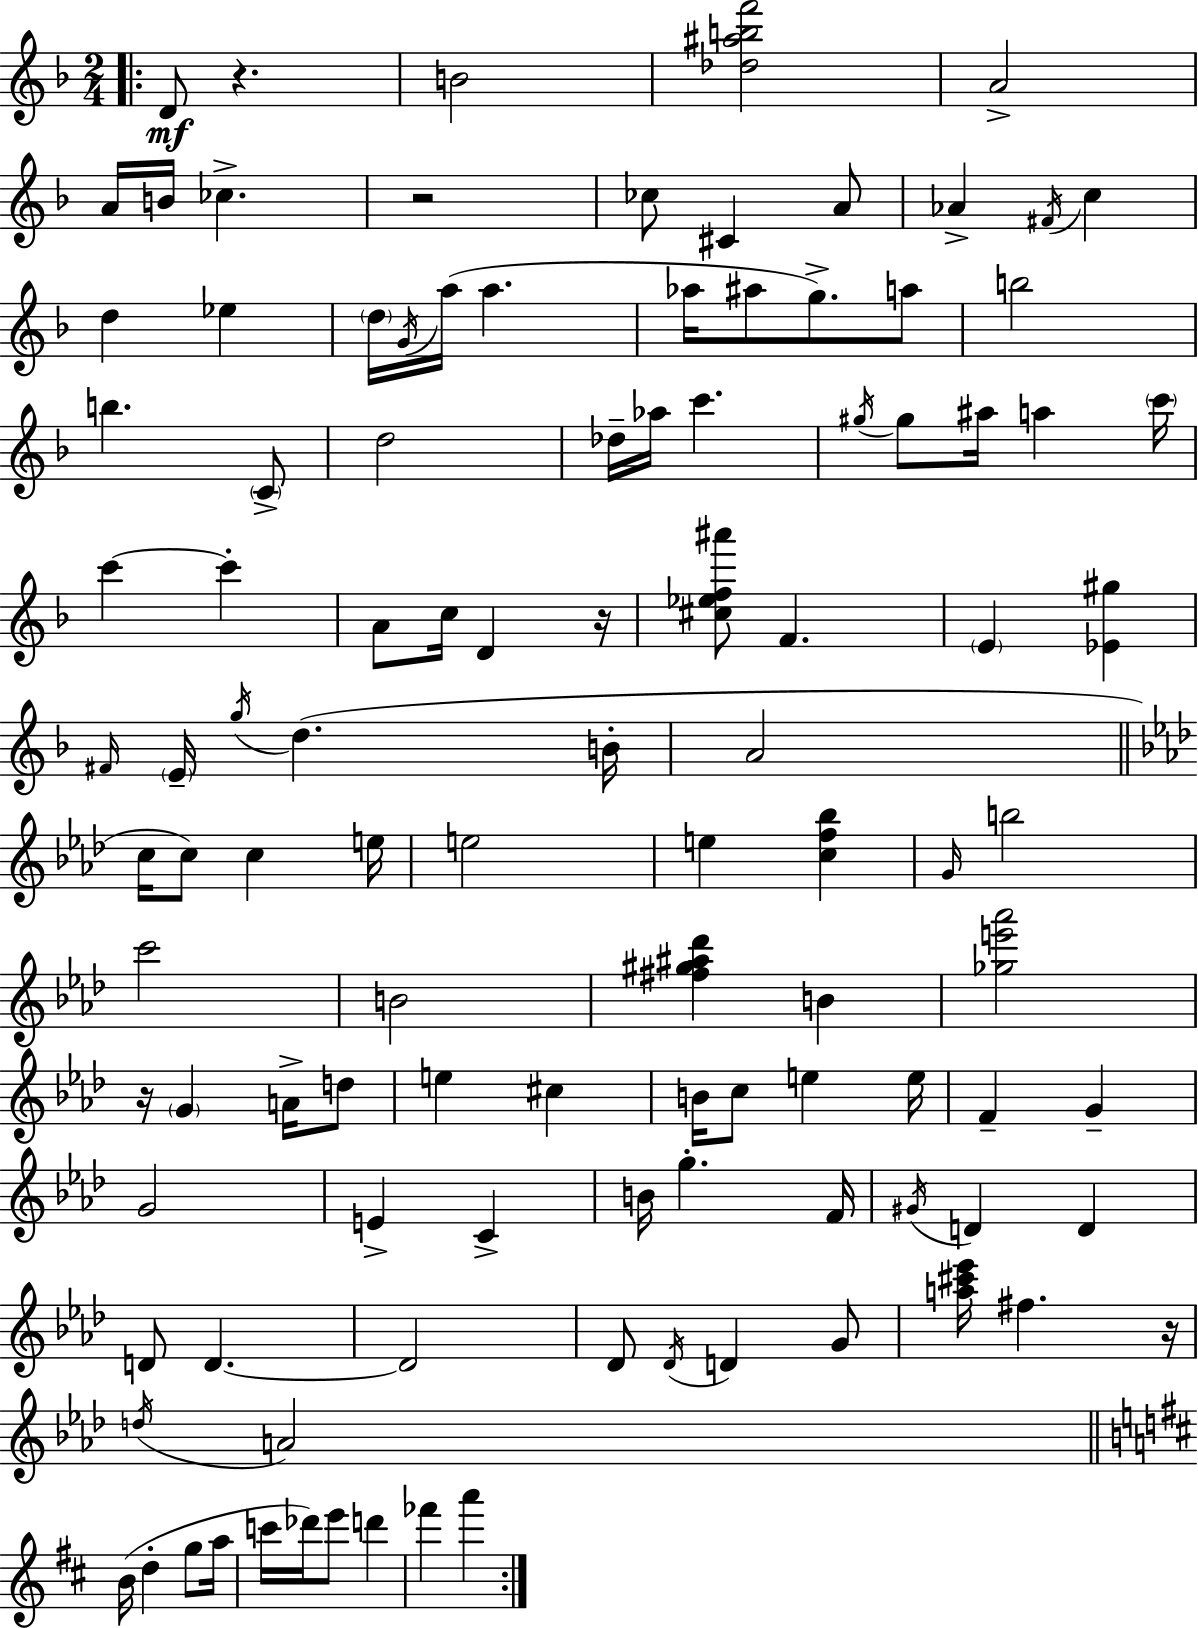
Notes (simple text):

D4/e R/q. B4/h [Db5,A#5,B5,F6]/h A4/h A4/s B4/s Cb5/q. R/h Cb5/e C#4/q A4/e Ab4/q {F#4/s} C5/q D5/q Eb5/q D5/s {G4/s} A5/s A5/q. Ab5/s A#5/e G5/e. A5/e B5/h B5/q. C4/e D5/h Db5/s Ab5/s C6/q. {G#5/s} G#5/e A#5/s A5/q C6/s C6/q C6/q A4/e C5/s D4/q R/s [C#5,Eb5,F5,A#6]/e F4/q. E4/q [Eb4,G#5]/q {F#4/s} E4/s {G5/s} D5/q. B4/s A4/h C5/s C5/e C5/q E5/s E5/h E5/q [C5,F5,Bb5]/q {G4/s} B5/h C6/h B4/h [F#5,G#5,A#5,Db6]/q B4/q [Gb5,E6,Ab6]/h R/s G4/q A4/s D5/e E5/q C#5/q B4/s C5/e E5/q E5/s F4/q G4/q G4/h E4/q C4/q B4/s G5/q. F4/s {G#4/s} D4/q D4/q D4/e D4/q. D4/h Db4/e {Db4/s} D4/q G4/e [A5,C#6,Eb6]/s F#5/q. R/s {D5/s} A4/h B4/s D5/q G5/e A5/s C6/s Db6/s E6/e D6/q Fb6/q A6/q